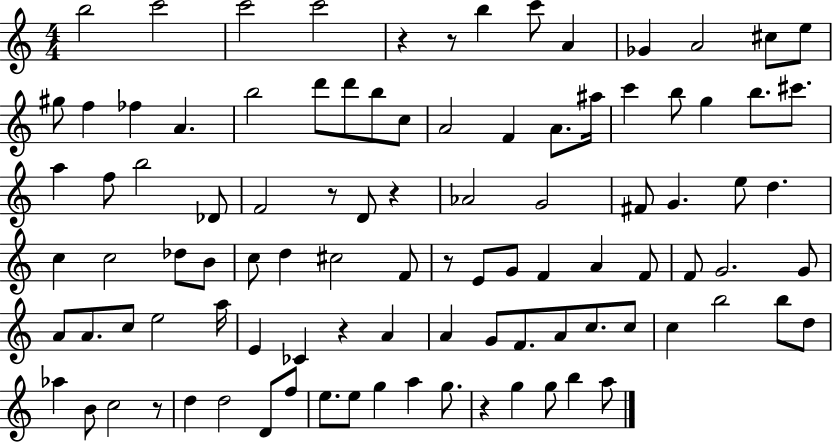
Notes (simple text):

B5/h C6/h C6/h C6/h R/q R/e B5/q C6/e A4/q Gb4/q A4/h C#5/e E5/e G#5/e F5/q Fb5/q A4/q. B5/h D6/e D6/e B5/e C5/e A4/h F4/q A4/e. A#5/s C6/q B5/e G5/q B5/e. C#6/e. A5/q F5/e B5/h Db4/e F4/h R/e D4/e R/q Ab4/h G4/h F#4/e G4/q. E5/e D5/q. C5/q C5/h Db5/e B4/e C5/e D5/q C#5/h F4/e R/e E4/e G4/e F4/q A4/q F4/e F4/e G4/h. G4/e A4/e A4/e. C5/e E5/h A5/s E4/q Cb4/q R/q A4/q A4/q G4/e F4/e. A4/e C5/e. C5/e C5/q B5/h B5/e D5/e Ab5/q B4/e C5/h R/e D5/q D5/h D4/e F5/e E5/e. E5/e G5/q A5/q G5/e. R/q G5/q G5/e B5/q A5/e